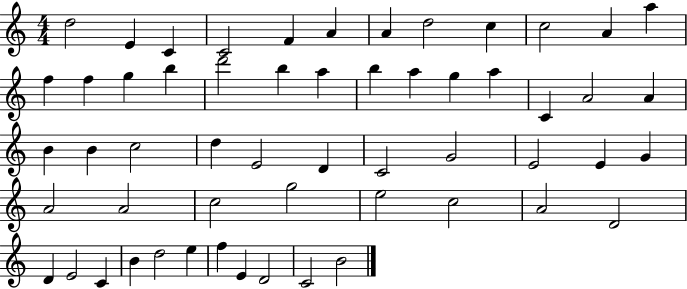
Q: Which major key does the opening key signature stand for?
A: C major